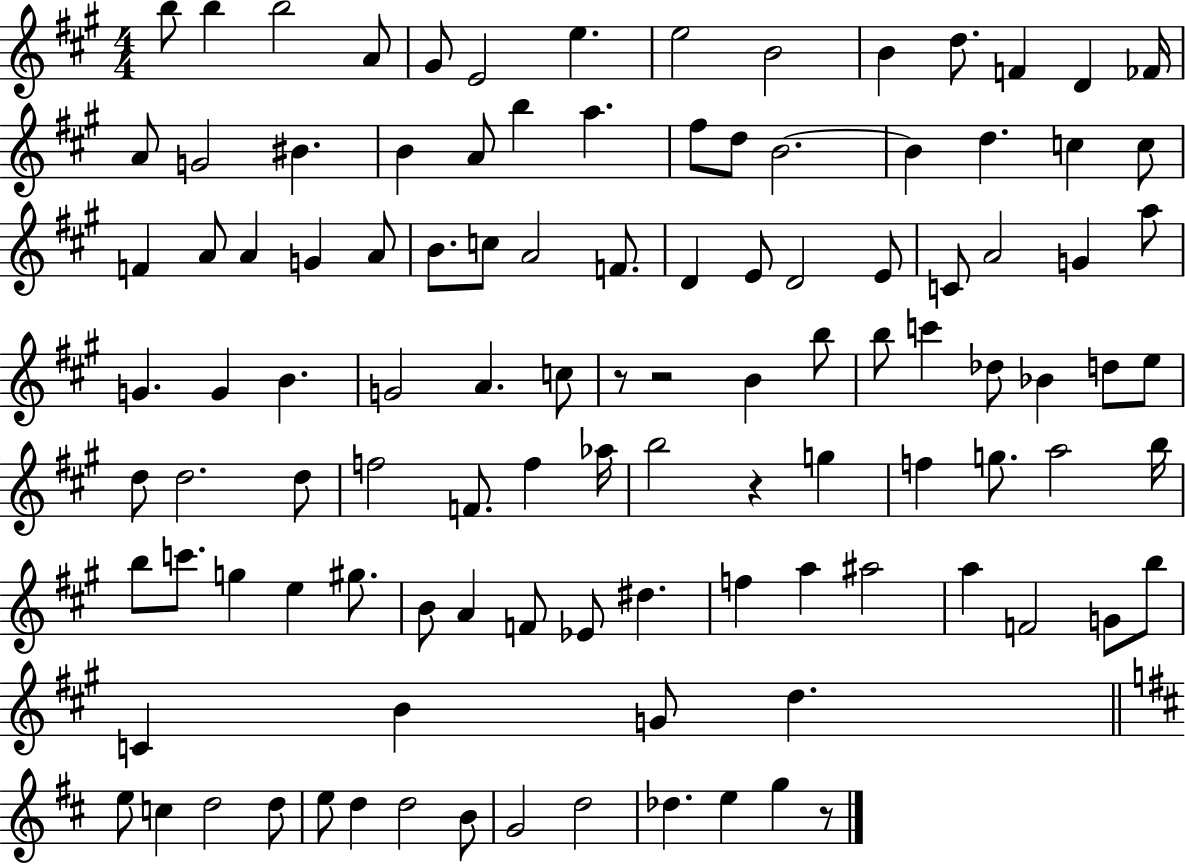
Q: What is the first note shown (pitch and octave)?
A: B5